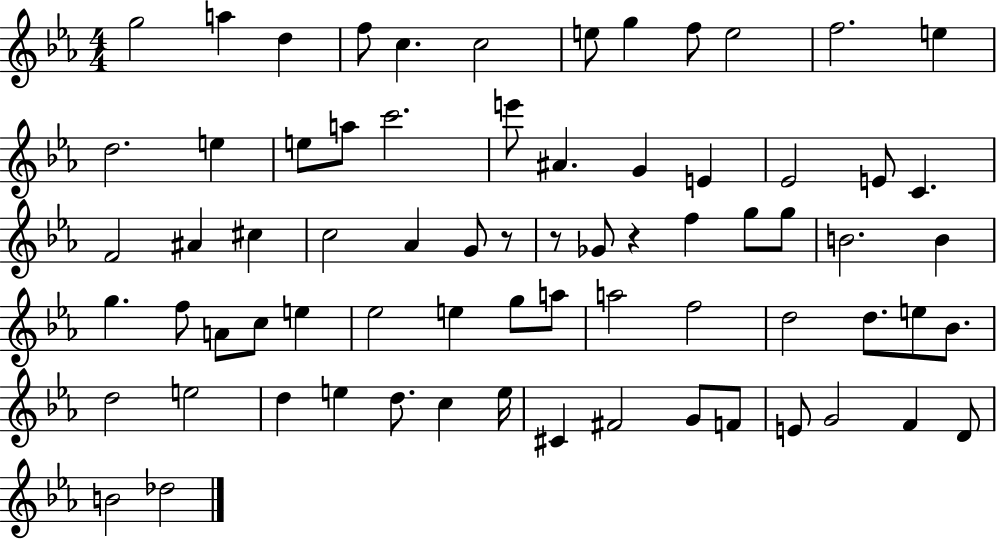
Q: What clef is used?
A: treble